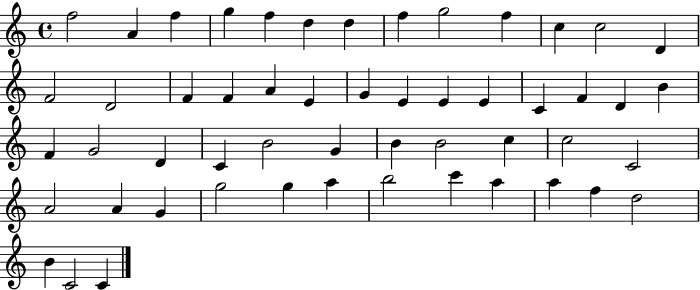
F5/h A4/q F5/q G5/q F5/q D5/q D5/q F5/q G5/h F5/q C5/q C5/h D4/q F4/h D4/h F4/q F4/q A4/q E4/q G4/q E4/q E4/q E4/q C4/q F4/q D4/q B4/q F4/q G4/h D4/q C4/q B4/h G4/q B4/q B4/h C5/q C5/h C4/h A4/h A4/q G4/q G5/h G5/q A5/q B5/h C6/q A5/q A5/q F5/q D5/h B4/q C4/h C4/q